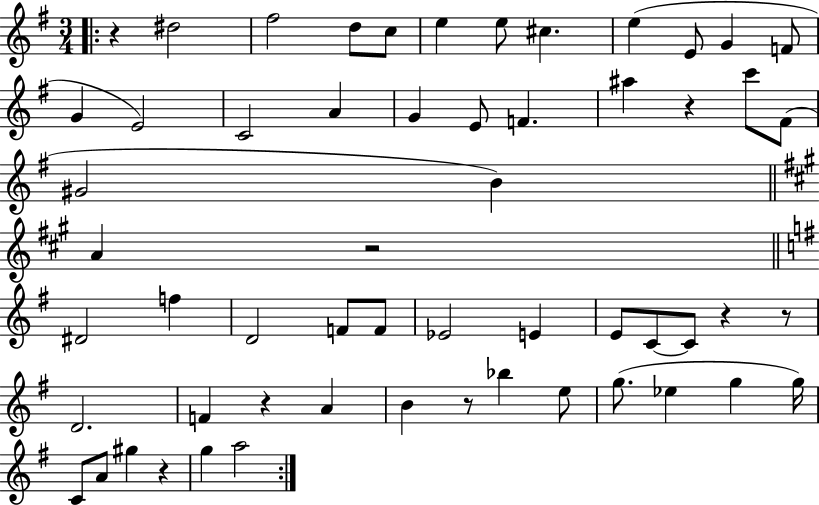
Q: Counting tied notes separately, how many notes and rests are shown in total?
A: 57